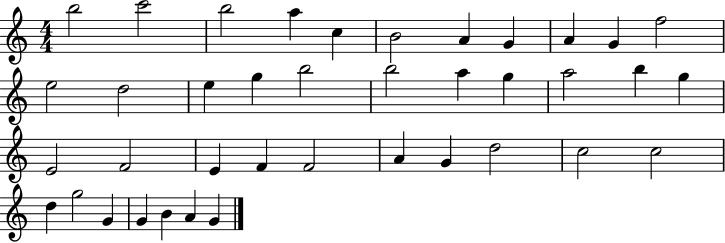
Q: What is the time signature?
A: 4/4